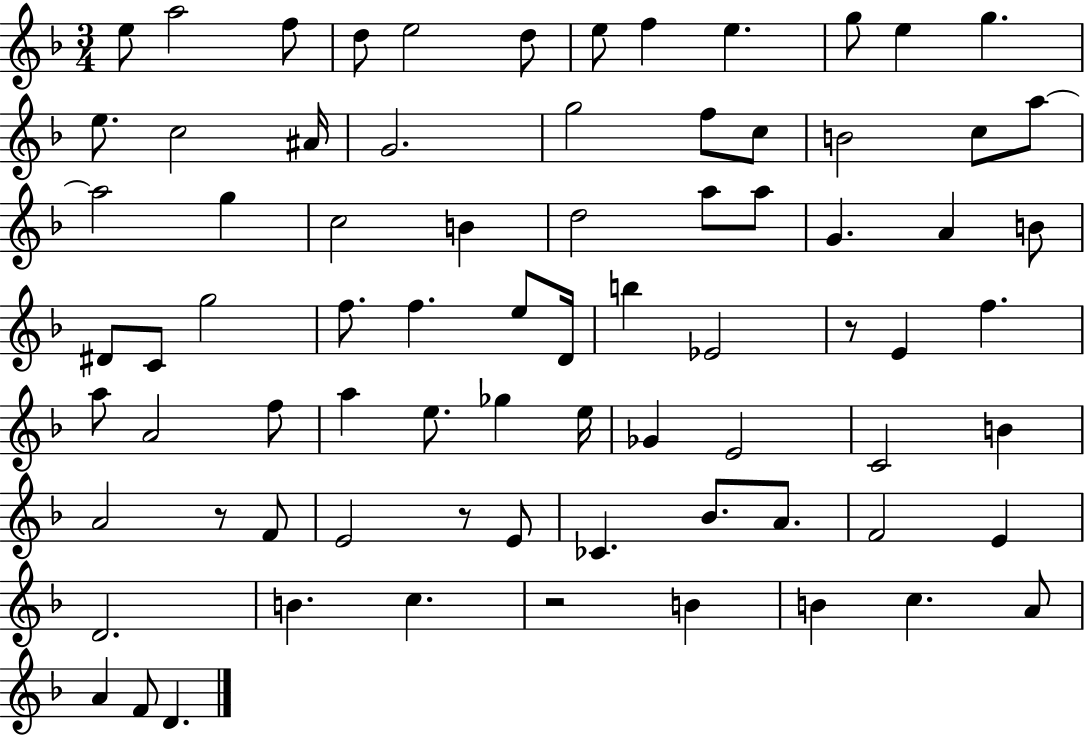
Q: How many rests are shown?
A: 4